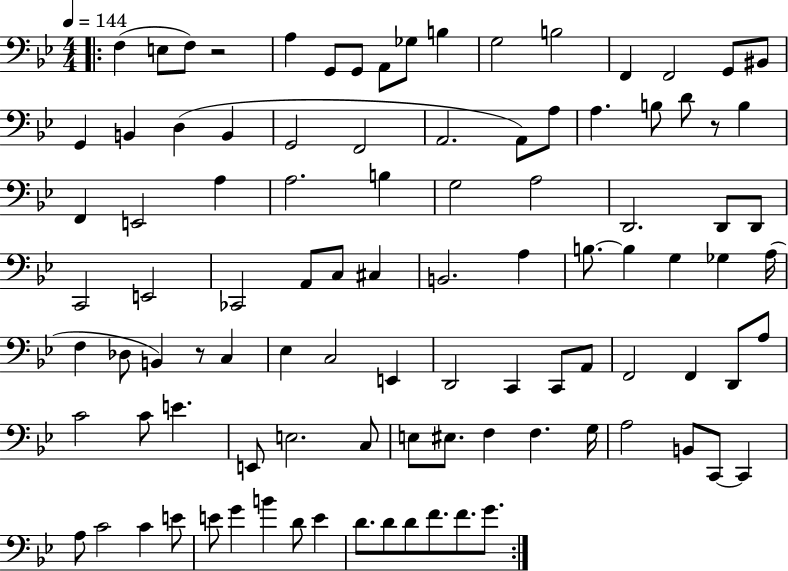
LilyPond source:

{
  \clef bass
  \numericTimeSignature
  \time 4/4
  \key bes \major
  \tempo 4 = 144
  \repeat volta 2 { \bar ".|:" f4( e8 f8) r2 | a4 g,8 g,8 a,8 ges8 b4 | g2 b2 | f,4 f,2 g,8 bis,8 | \break g,4 b,4 d4( b,4 | g,2 f,2 | a,2. a,8) a8 | a4. b8 d'8 r8 b4 | \break f,4 e,2 a4 | a2. b4 | g2 a2 | d,2. d,8 d,8 | \break c,2 e,2 | ces,2 a,8 c8 cis4 | b,2. a4 | b8.~ b4 g4 ges4 a16( | \break f4 des8 b,4) r8 c4 | ees4 c2 e,4 | d,2 c,4 c,8 a,8 | f,2 f,4 d,8 a8 | \break c'2 c'8 e'4. | e,8 e2. c8 | e8 eis8. f4 f4. g16 | a2 b,8 c,8~ c,4 | \break a8 c'2 c'4 e'8 | e'8 g'4 b'4 d'8 e'4 | d'8. d'8 d'8 f'8. f'8. g'8. | }
}